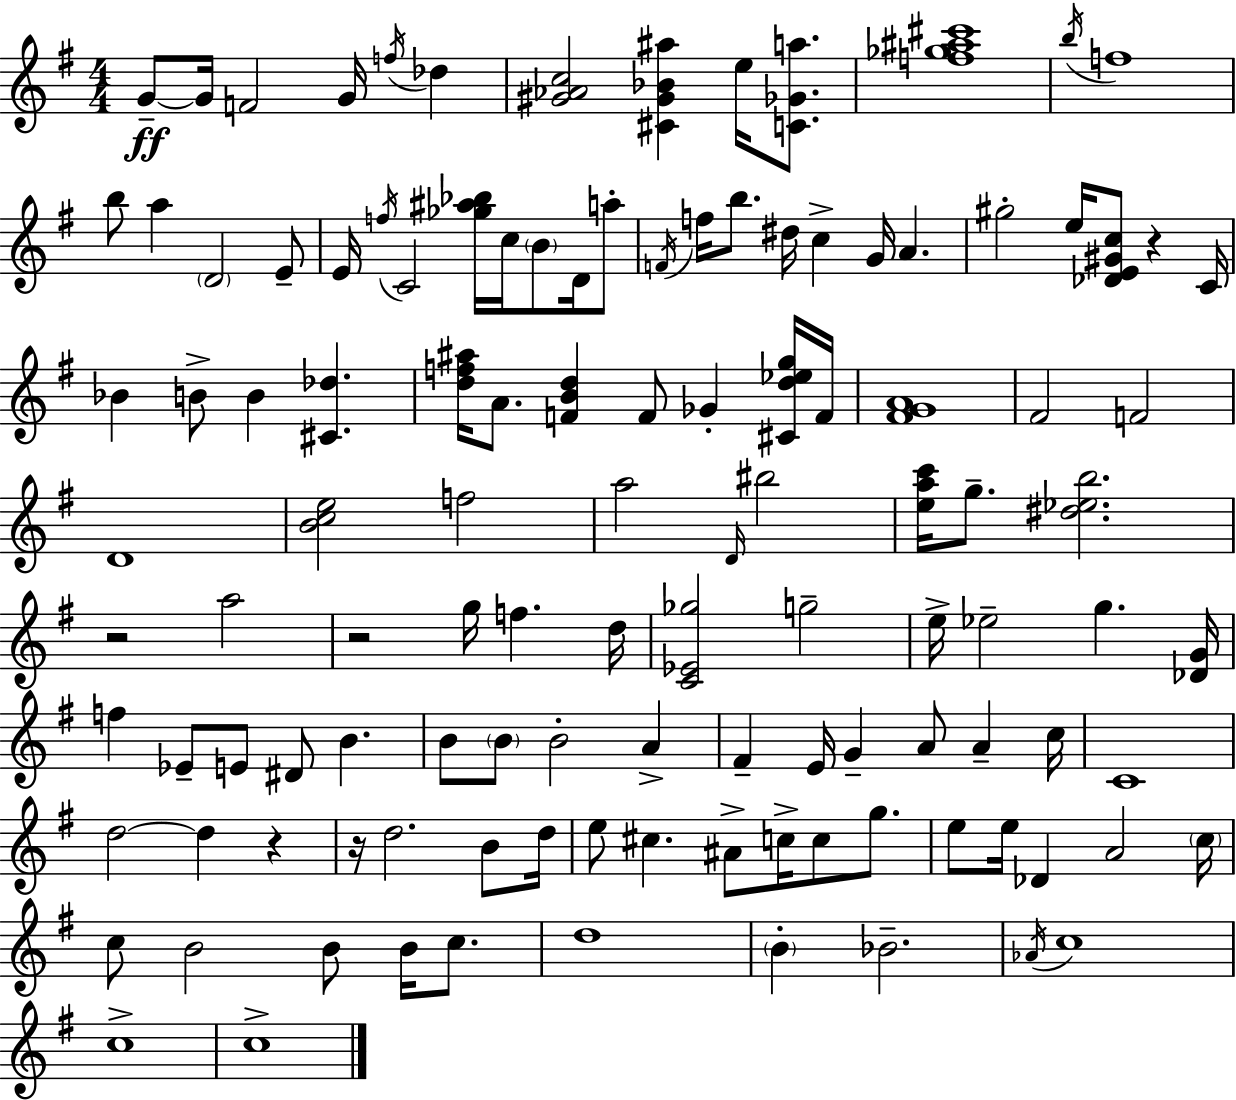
G4/e G4/s F4/h G4/s {F5/s} Db5/q [G#4,Ab4,C5]/h [C#4,G#4,Bb4,A#5]/q E5/s [C4,Gb4,A5]/e. [F5,Gb5,A#5,C#6]/w {B5/s} F5/w B5/e A5/q D4/h E4/e E4/s {F5/s} C4/h [Gb5,A#5,Bb5]/s C5/s B4/e D4/s A5/e {F4/s} F5/s B5/e. D#5/s C5/q G4/s A4/q. G#5/h E5/s [Db4,E4,G#4,C5]/e R/q C4/s Bb4/q B4/e B4/q [C#4,Db5]/q. [D5,F5,A#5]/s A4/e. [F4,B4,D5]/q F4/e Gb4/q [C#4,D5,Eb5,G5]/s F4/s [F#4,G4,A4]/w F#4/h F4/h D4/w [B4,C5,E5]/h F5/h A5/h {D4/s} B#5/h [E5,A5,C6]/s G5/e. [D#5,Eb5,B5]/h. R/h A5/h R/h G5/s F5/q. D5/s [C4,Eb4,Gb5]/h G5/h E5/s Eb5/h G5/q. [Db4,G4]/s F5/q Eb4/e E4/e D#4/e B4/q. B4/e B4/e B4/h A4/q F#4/q E4/s G4/q A4/e A4/q C5/s C4/w D5/h D5/q R/q R/s D5/h. B4/e D5/s E5/e C#5/q. A#4/e C5/s C5/e G5/e. E5/e E5/s Db4/q A4/h C5/s C5/e B4/h B4/e B4/s C5/e. D5/w B4/q Bb4/h. {Ab4/s} C5/w C5/w C5/w